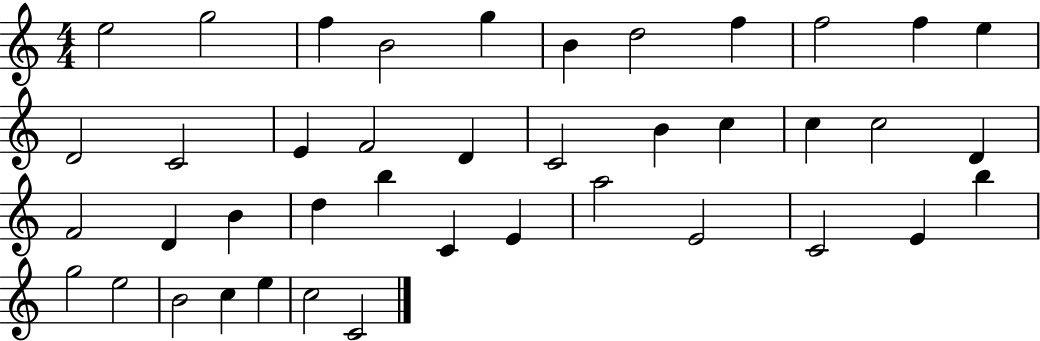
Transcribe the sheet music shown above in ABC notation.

X:1
T:
M:4/4
L:1/8
K:C
e4 g4 | f2 B4 g2 | B2 d4 f2 | f4 f2 e2 |
D4 C4 | E2 F4 D2 | C4 B2 c2 | c2 c4 D2 |
F4 D2 B2 | d2 b2 C2 E2 | a4 E4 | C4 E2 b2 |
g4 e4 | B4 c2 e2 | c4 C4 |]